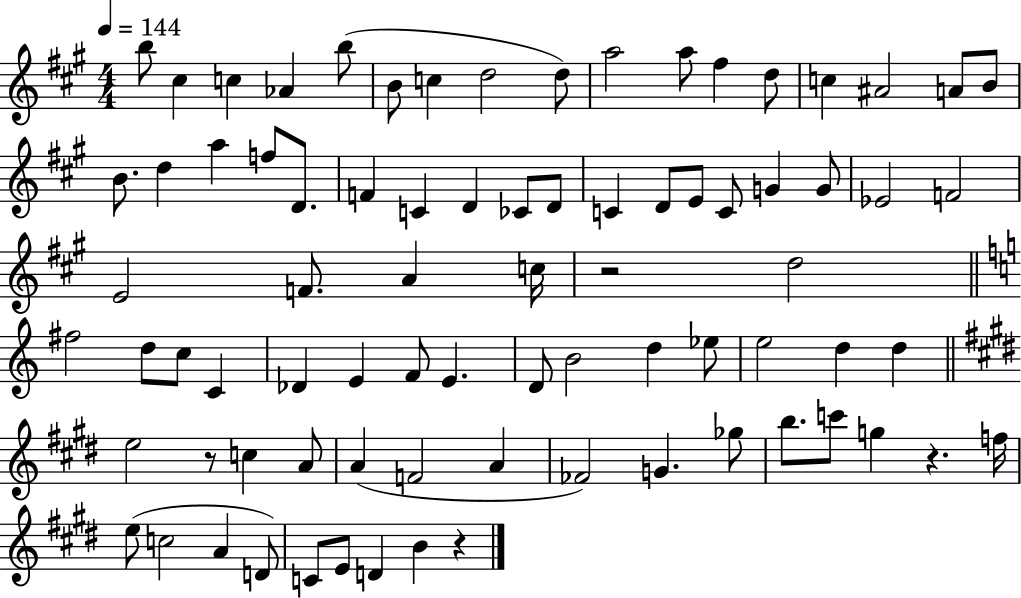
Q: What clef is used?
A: treble